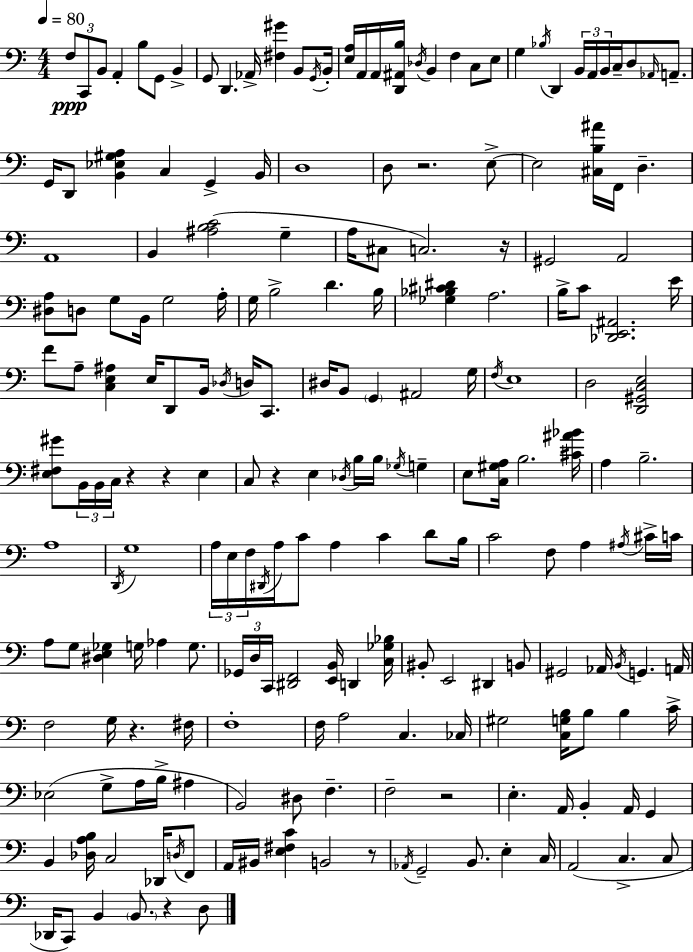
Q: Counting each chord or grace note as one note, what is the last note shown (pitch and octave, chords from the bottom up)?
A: D3